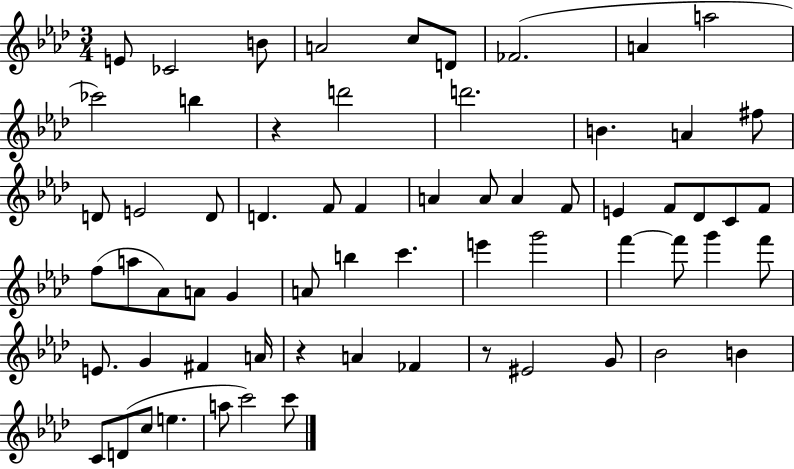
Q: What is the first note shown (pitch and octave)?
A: E4